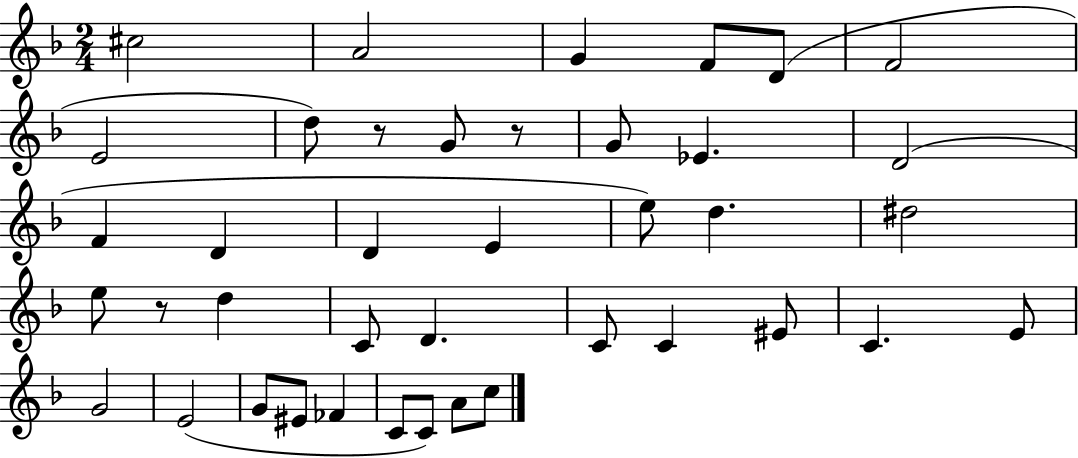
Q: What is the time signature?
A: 2/4